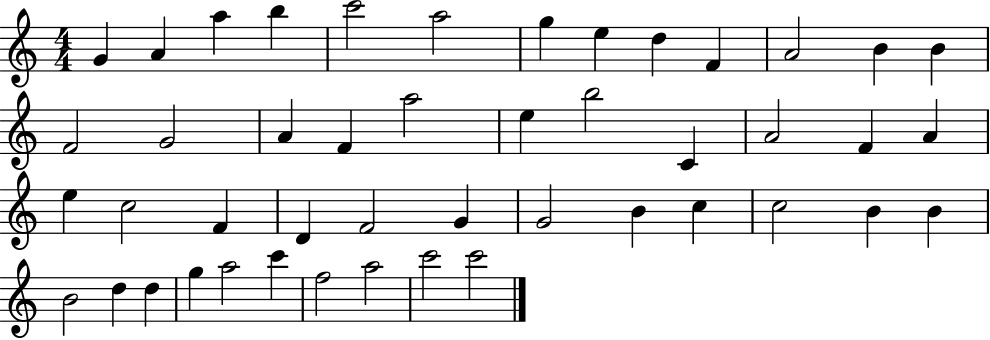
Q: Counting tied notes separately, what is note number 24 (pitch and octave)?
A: A4